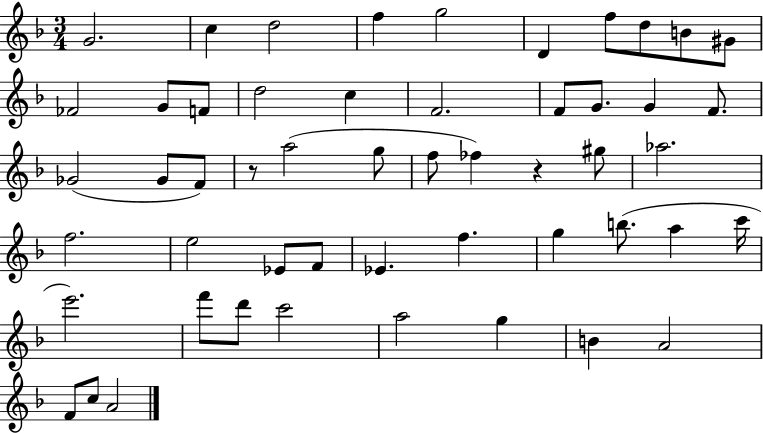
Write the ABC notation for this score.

X:1
T:
M:3/4
L:1/8
K:F
G6 | c2 d4 | f2 g4 | D2 f d =B ^G |
_F4 G =F | d4 c2 | F6 | F G3/2 G2 F3/2 |
(_G4 _G F) | z (a4 g | f _f2) z2 ^g | _a6 |
f6 | e4 _E F | _E3 f3 | g2 (=b3/2 a2 c'/2 |
e'6) | f' d' c'4 | a4 g2 | =B2 A4 |
F c A4 |]